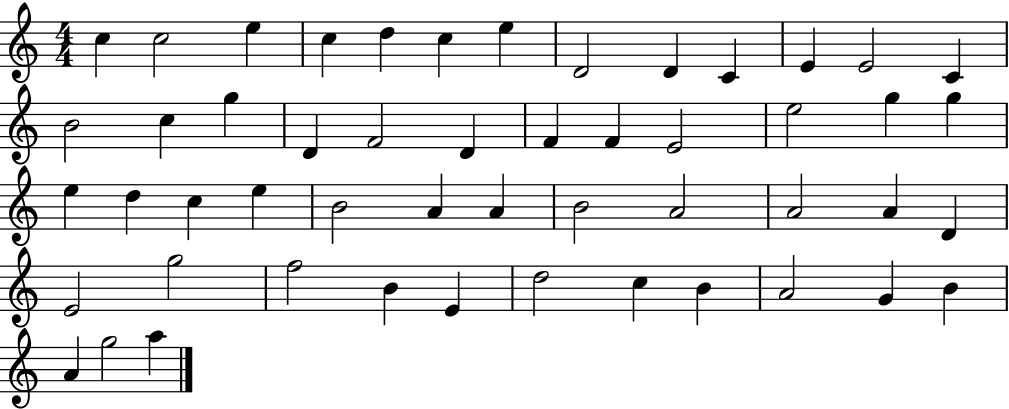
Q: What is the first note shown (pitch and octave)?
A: C5